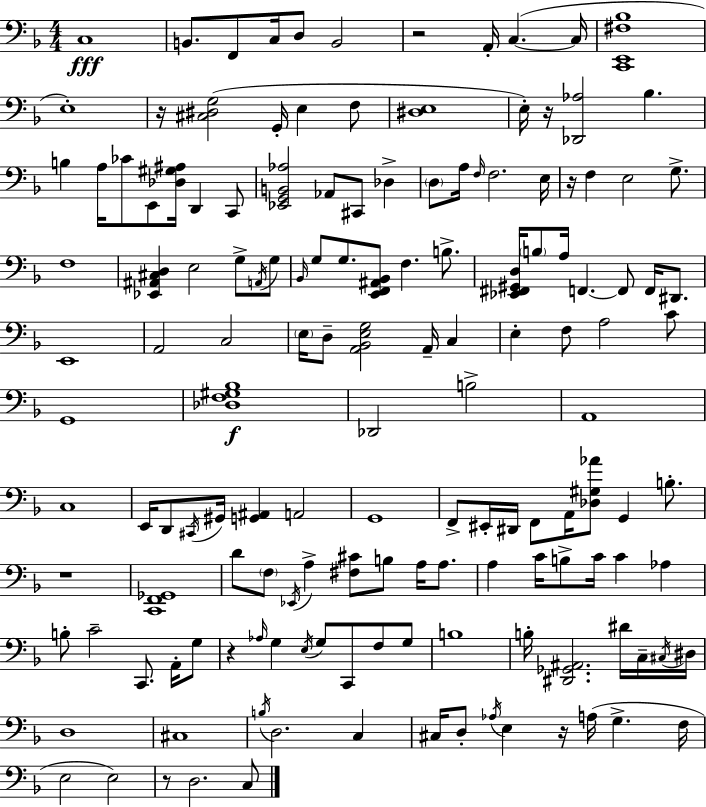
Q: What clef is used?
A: bass